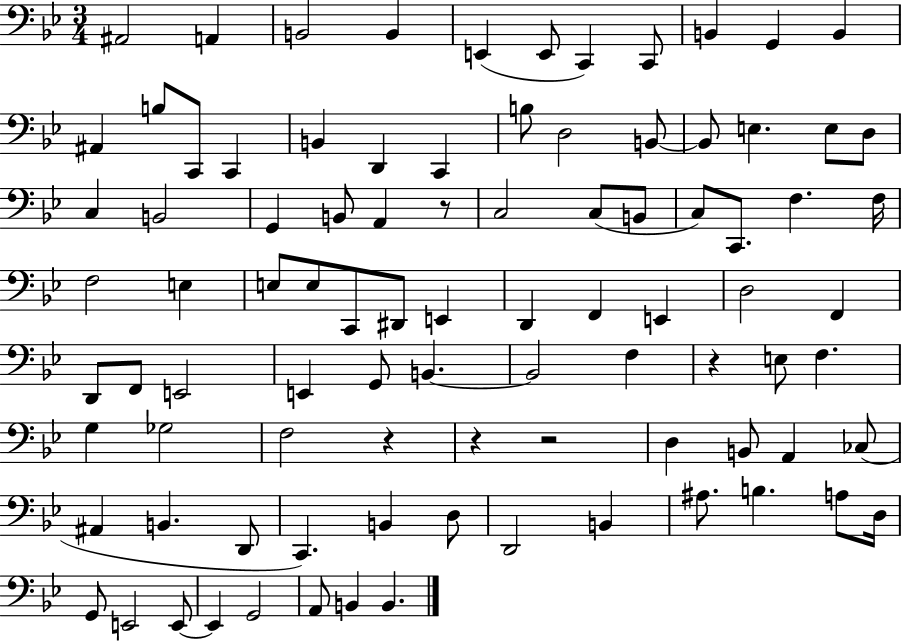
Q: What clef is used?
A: bass